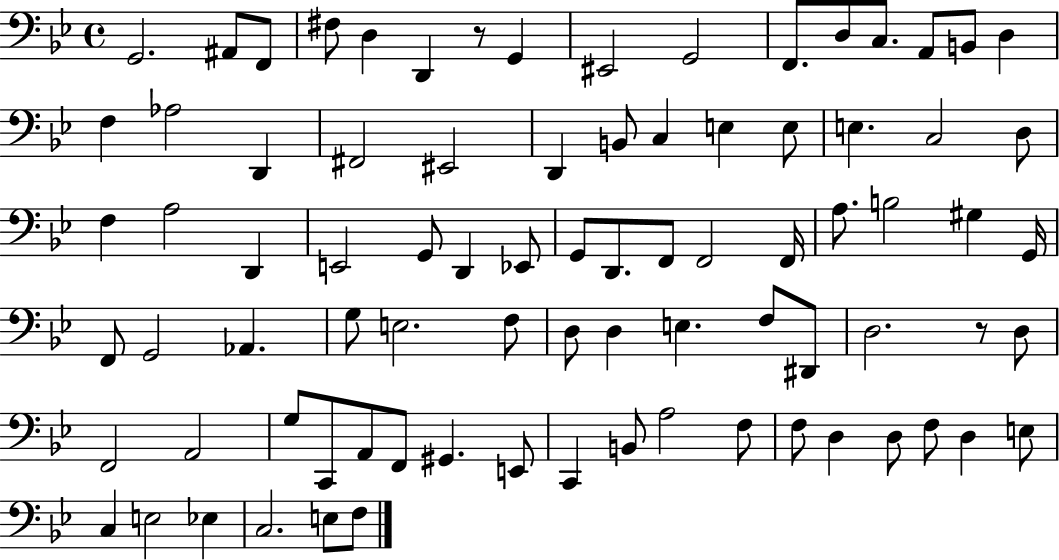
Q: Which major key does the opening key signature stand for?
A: Bb major